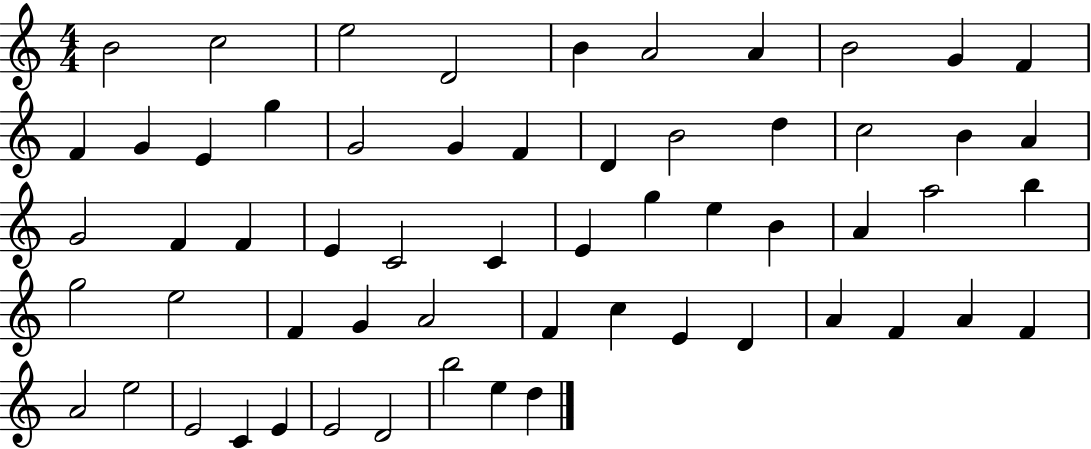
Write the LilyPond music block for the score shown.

{
  \clef treble
  \numericTimeSignature
  \time 4/4
  \key c \major
  b'2 c''2 | e''2 d'2 | b'4 a'2 a'4 | b'2 g'4 f'4 | \break f'4 g'4 e'4 g''4 | g'2 g'4 f'4 | d'4 b'2 d''4 | c''2 b'4 a'4 | \break g'2 f'4 f'4 | e'4 c'2 c'4 | e'4 g''4 e''4 b'4 | a'4 a''2 b''4 | \break g''2 e''2 | f'4 g'4 a'2 | f'4 c''4 e'4 d'4 | a'4 f'4 a'4 f'4 | \break a'2 e''2 | e'2 c'4 e'4 | e'2 d'2 | b''2 e''4 d''4 | \break \bar "|."
}